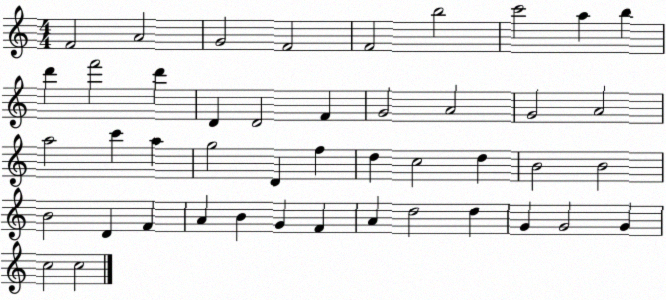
X:1
T:
M:4/4
L:1/8
K:C
F4 A4 | G4 F4 | F4 b4 | c'4 a2 b2 |
d'2 f'4 d'2 | D2 D4 F2 | G4 A4 | G4 A4 |
a4 c'2 a2 | g4 D2 f2 | d2 c4 d2 | B4 B4 |
B4 D2 F2 | A2 B2 G2 F2 | A2 d4 d2 | G2 G4 G2 |
c4 c4 |]